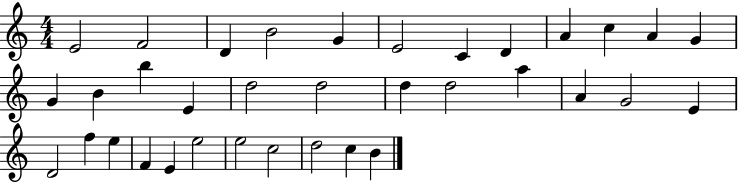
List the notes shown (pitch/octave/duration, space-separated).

E4/h F4/h D4/q B4/h G4/q E4/h C4/q D4/q A4/q C5/q A4/q G4/q G4/q B4/q B5/q E4/q D5/h D5/h D5/q D5/h A5/q A4/q G4/h E4/q D4/h F5/q E5/q F4/q E4/q E5/h E5/h C5/h D5/h C5/q B4/q